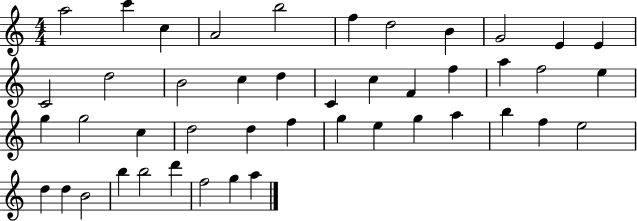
A5/h C6/q C5/q A4/h B5/h F5/q D5/h B4/q G4/h E4/q E4/q C4/h D5/h B4/h C5/q D5/q C4/q C5/q F4/q F5/q A5/q F5/h E5/q G5/q G5/h C5/q D5/h D5/q F5/q G5/q E5/q G5/q A5/q B5/q F5/q E5/h D5/q D5/q B4/h B5/q B5/h D6/q F5/h G5/q A5/q